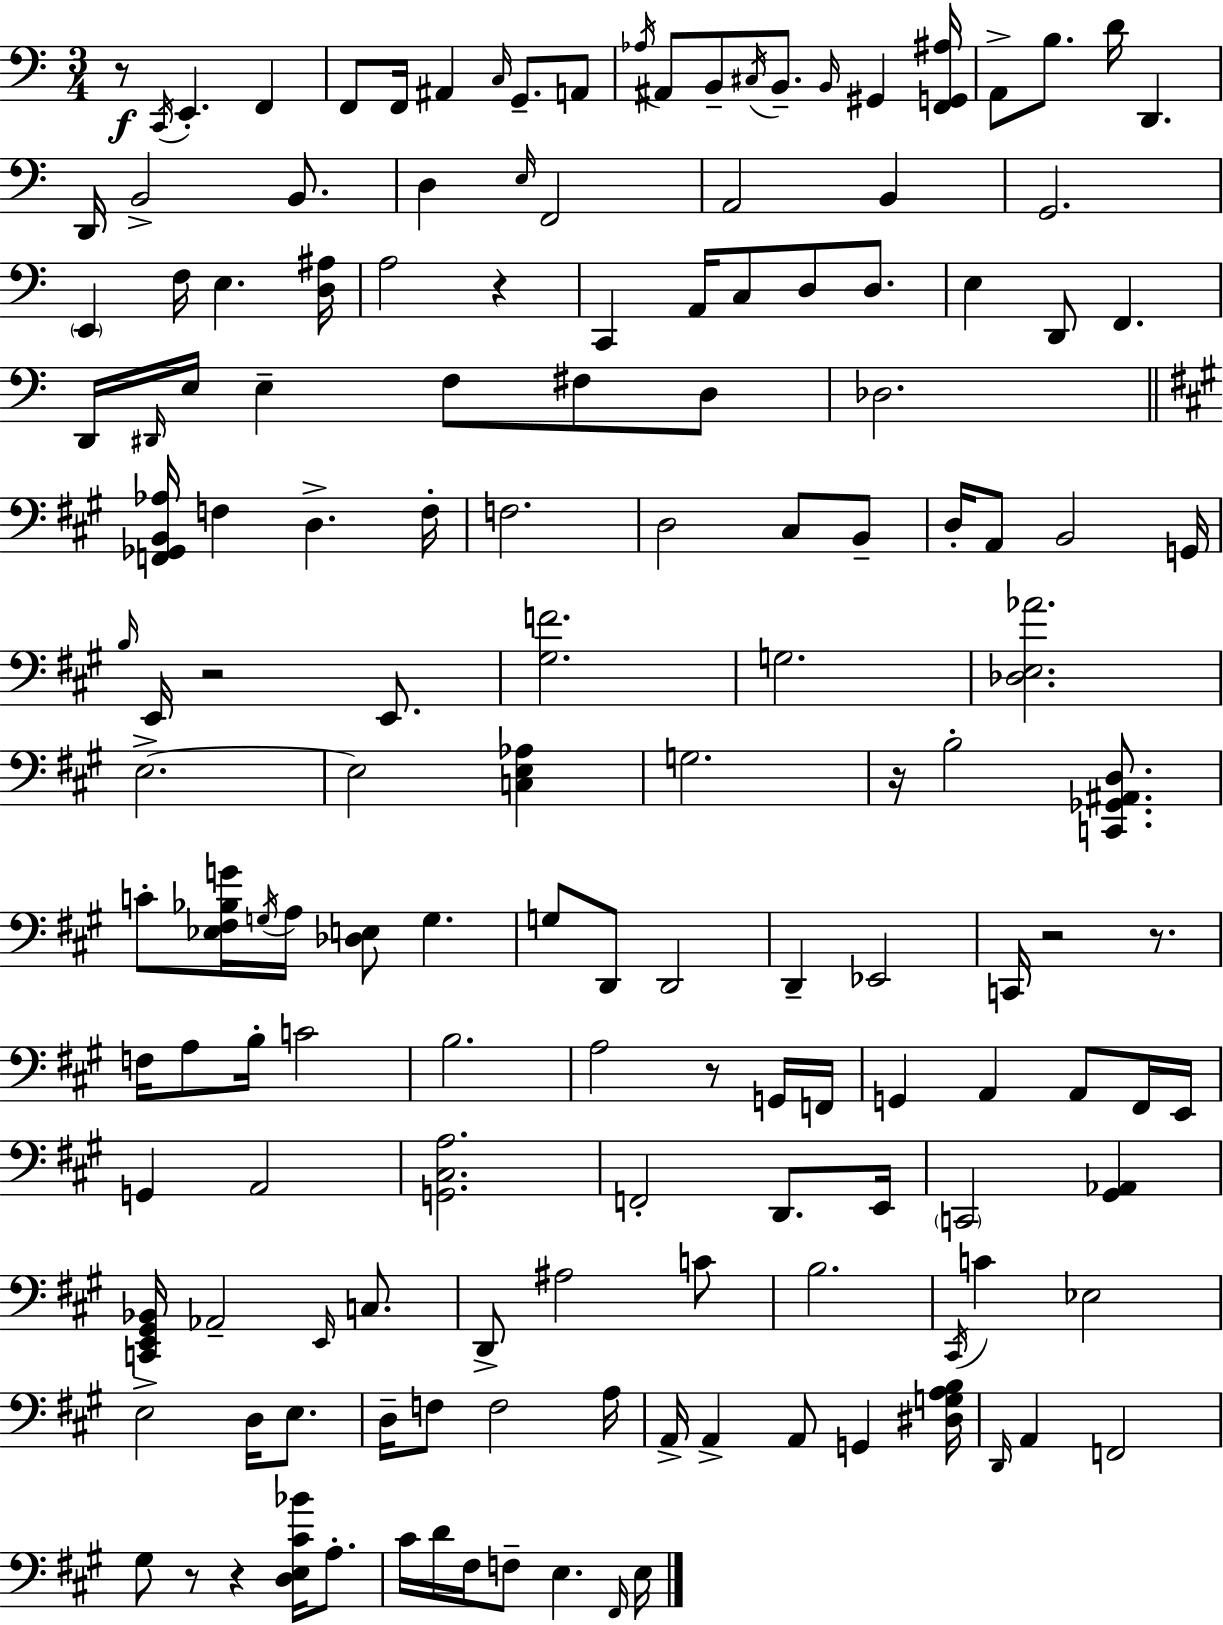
R/e {C2/s} E2/q. F2/q F2/e F2/s A#2/q {C3/s} G2/e. A2/e {Ab3/s} A#2/e B2/e {C#3/s} B2/e. {B2/s} G#2/q [F2,G2,A#3]/s A2/e B3/e. D4/s D2/q. D2/s B2/h B2/e. D3/q {E3/s} F2/h A2/h B2/q G2/h. E2/q F3/s E3/q. [D3,A#3]/s A3/h R/q C2/q A2/s C3/e D3/e D3/e. E3/q D2/e F2/q. D2/s {D#2/s} E3/s E3/q F3/e F#3/e D3/e Db3/h. [F2,Gb2,B2,Ab3]/s F3/q D3/q. F3/s F3/h. D3/h C#3/e B2/e D3/s A2/e B2/h G2/s {B3/s} E2/s R/h E2/e. [G#3,F4]/h. G3/h. [Db3,E3,Ab4]/h. E3/h. E3/h [C3,E3,Ab3]/q G3/h. R/s B3/h [C2,Gb2,A#2,D3]/e. C4/e [Eb3,F#3,Bb3,G4]/s {G3/s} A3/s [Db3,E3]/e G3/q. G3/e D2/e D2/h D2/q Eb2/h C2/s R/h R/e. F3/s A3/e B3/s C4/h B3/h. A3/h R/e G2/s F2/s G2/q A2/q A2/e F#2/s E2/s G2/q A2/h [G2,C#3,A3]/h. F2/h D2/e. E2/s C2/h [G#2,Ab2]/q [C2,E2,G#2,Bb2]/s Ab2/h {E2/s} C3/e. D2/e A#3/h C4/e B3/h. {C#2/s} C4/q Eb3/h E3/h D3/s E3/e. D3/s F3/e F3/h A3/s A2/s A2/q A2/e G2/q [D#3,G3,A3,B3]/s {D2/s} A2/q F2/h G#3/e R/e R/q [D3,E3,C#4,Bb4]/s A3/e. C#4/s D4/s F#3/s F3/e E3/q. {F#2/s} E3/s